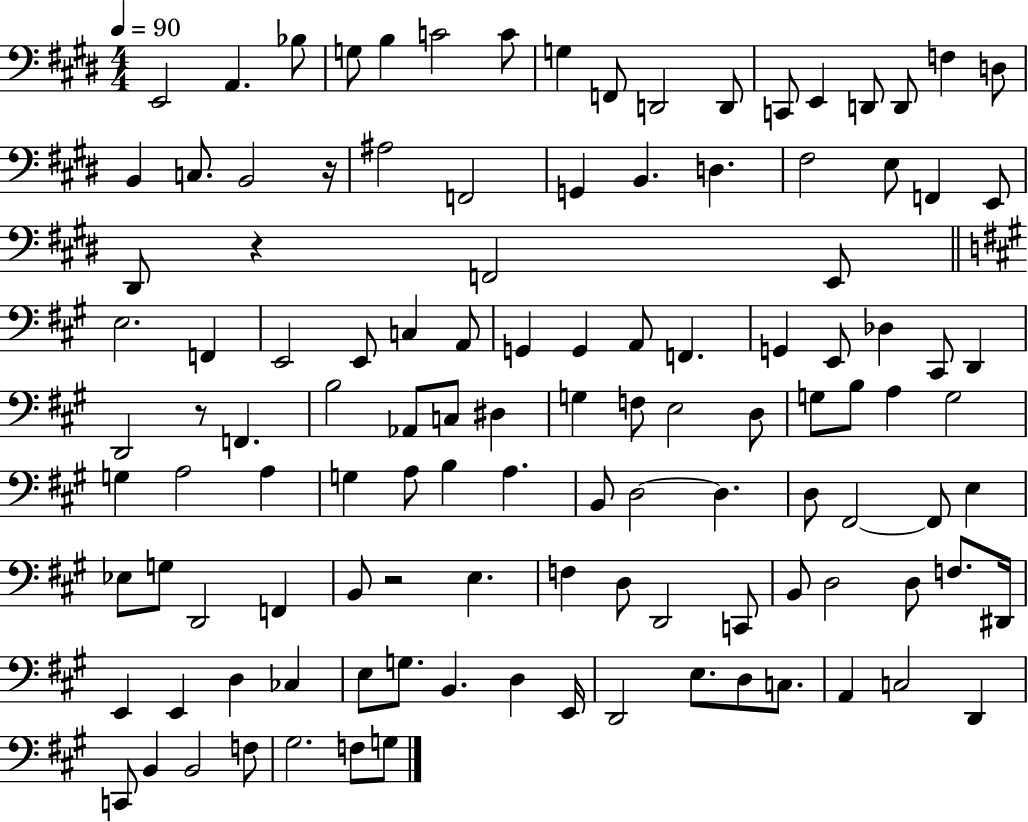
{
  \clef bass
  \numericTimeSignature
  \time 4/4
  \key e \major
  \tempo 4 = 90
  e,2 a,4. bes8 | g8 b4 c'2 c'8 | g4 f,8 d,2 d,8 | c,8 e,4 d,8 d,8 f4 d8 | \break b,4 c8. b,2 r16 | ais2 f,2 | g,4 b,4. d4. | fis2 e8 f,4 e,8 | \break dis,8 r4 f,2 e,8 | \bar "||" \break \key a \major e2. f,4 | e,2 e,8 c4 a,8 | g,4 g,4 a,8 f,4. | g,4 e,8 des4 cis,8 d,4 | \break d,2 r8 f,4. | b2 aes,8 c8 dis4 | g4 f8 e2 d8 | g8 b8 a4 g2 | \break g4 a2 a4 | g4 a8 b4 a4. | b,8 d2~ d4. | d8 fis,2~ fis,8 e4 | \break ees8 g8 d,2 f,4 | b,8 r2 e4. | f4 d8 d,2 c,8 | b,8 d2 d8 f8. dis,16 | \break e,4 e,4 d4 ces4 | e8 g8. b,4. d4 e,16 | d,2 e8. d8 c8. | a,4 c2 d,4 | \break c,8 b,4 b,2 f8 | gis2. f8 g8 | \bar "|."
}